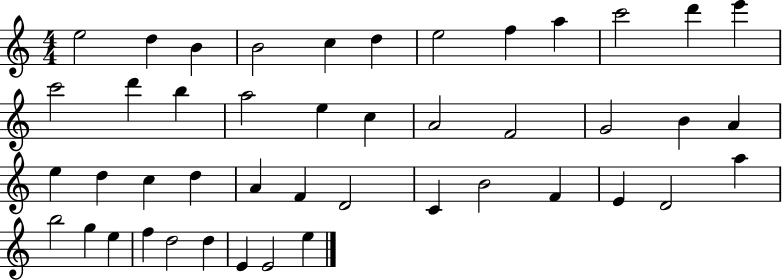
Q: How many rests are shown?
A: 0